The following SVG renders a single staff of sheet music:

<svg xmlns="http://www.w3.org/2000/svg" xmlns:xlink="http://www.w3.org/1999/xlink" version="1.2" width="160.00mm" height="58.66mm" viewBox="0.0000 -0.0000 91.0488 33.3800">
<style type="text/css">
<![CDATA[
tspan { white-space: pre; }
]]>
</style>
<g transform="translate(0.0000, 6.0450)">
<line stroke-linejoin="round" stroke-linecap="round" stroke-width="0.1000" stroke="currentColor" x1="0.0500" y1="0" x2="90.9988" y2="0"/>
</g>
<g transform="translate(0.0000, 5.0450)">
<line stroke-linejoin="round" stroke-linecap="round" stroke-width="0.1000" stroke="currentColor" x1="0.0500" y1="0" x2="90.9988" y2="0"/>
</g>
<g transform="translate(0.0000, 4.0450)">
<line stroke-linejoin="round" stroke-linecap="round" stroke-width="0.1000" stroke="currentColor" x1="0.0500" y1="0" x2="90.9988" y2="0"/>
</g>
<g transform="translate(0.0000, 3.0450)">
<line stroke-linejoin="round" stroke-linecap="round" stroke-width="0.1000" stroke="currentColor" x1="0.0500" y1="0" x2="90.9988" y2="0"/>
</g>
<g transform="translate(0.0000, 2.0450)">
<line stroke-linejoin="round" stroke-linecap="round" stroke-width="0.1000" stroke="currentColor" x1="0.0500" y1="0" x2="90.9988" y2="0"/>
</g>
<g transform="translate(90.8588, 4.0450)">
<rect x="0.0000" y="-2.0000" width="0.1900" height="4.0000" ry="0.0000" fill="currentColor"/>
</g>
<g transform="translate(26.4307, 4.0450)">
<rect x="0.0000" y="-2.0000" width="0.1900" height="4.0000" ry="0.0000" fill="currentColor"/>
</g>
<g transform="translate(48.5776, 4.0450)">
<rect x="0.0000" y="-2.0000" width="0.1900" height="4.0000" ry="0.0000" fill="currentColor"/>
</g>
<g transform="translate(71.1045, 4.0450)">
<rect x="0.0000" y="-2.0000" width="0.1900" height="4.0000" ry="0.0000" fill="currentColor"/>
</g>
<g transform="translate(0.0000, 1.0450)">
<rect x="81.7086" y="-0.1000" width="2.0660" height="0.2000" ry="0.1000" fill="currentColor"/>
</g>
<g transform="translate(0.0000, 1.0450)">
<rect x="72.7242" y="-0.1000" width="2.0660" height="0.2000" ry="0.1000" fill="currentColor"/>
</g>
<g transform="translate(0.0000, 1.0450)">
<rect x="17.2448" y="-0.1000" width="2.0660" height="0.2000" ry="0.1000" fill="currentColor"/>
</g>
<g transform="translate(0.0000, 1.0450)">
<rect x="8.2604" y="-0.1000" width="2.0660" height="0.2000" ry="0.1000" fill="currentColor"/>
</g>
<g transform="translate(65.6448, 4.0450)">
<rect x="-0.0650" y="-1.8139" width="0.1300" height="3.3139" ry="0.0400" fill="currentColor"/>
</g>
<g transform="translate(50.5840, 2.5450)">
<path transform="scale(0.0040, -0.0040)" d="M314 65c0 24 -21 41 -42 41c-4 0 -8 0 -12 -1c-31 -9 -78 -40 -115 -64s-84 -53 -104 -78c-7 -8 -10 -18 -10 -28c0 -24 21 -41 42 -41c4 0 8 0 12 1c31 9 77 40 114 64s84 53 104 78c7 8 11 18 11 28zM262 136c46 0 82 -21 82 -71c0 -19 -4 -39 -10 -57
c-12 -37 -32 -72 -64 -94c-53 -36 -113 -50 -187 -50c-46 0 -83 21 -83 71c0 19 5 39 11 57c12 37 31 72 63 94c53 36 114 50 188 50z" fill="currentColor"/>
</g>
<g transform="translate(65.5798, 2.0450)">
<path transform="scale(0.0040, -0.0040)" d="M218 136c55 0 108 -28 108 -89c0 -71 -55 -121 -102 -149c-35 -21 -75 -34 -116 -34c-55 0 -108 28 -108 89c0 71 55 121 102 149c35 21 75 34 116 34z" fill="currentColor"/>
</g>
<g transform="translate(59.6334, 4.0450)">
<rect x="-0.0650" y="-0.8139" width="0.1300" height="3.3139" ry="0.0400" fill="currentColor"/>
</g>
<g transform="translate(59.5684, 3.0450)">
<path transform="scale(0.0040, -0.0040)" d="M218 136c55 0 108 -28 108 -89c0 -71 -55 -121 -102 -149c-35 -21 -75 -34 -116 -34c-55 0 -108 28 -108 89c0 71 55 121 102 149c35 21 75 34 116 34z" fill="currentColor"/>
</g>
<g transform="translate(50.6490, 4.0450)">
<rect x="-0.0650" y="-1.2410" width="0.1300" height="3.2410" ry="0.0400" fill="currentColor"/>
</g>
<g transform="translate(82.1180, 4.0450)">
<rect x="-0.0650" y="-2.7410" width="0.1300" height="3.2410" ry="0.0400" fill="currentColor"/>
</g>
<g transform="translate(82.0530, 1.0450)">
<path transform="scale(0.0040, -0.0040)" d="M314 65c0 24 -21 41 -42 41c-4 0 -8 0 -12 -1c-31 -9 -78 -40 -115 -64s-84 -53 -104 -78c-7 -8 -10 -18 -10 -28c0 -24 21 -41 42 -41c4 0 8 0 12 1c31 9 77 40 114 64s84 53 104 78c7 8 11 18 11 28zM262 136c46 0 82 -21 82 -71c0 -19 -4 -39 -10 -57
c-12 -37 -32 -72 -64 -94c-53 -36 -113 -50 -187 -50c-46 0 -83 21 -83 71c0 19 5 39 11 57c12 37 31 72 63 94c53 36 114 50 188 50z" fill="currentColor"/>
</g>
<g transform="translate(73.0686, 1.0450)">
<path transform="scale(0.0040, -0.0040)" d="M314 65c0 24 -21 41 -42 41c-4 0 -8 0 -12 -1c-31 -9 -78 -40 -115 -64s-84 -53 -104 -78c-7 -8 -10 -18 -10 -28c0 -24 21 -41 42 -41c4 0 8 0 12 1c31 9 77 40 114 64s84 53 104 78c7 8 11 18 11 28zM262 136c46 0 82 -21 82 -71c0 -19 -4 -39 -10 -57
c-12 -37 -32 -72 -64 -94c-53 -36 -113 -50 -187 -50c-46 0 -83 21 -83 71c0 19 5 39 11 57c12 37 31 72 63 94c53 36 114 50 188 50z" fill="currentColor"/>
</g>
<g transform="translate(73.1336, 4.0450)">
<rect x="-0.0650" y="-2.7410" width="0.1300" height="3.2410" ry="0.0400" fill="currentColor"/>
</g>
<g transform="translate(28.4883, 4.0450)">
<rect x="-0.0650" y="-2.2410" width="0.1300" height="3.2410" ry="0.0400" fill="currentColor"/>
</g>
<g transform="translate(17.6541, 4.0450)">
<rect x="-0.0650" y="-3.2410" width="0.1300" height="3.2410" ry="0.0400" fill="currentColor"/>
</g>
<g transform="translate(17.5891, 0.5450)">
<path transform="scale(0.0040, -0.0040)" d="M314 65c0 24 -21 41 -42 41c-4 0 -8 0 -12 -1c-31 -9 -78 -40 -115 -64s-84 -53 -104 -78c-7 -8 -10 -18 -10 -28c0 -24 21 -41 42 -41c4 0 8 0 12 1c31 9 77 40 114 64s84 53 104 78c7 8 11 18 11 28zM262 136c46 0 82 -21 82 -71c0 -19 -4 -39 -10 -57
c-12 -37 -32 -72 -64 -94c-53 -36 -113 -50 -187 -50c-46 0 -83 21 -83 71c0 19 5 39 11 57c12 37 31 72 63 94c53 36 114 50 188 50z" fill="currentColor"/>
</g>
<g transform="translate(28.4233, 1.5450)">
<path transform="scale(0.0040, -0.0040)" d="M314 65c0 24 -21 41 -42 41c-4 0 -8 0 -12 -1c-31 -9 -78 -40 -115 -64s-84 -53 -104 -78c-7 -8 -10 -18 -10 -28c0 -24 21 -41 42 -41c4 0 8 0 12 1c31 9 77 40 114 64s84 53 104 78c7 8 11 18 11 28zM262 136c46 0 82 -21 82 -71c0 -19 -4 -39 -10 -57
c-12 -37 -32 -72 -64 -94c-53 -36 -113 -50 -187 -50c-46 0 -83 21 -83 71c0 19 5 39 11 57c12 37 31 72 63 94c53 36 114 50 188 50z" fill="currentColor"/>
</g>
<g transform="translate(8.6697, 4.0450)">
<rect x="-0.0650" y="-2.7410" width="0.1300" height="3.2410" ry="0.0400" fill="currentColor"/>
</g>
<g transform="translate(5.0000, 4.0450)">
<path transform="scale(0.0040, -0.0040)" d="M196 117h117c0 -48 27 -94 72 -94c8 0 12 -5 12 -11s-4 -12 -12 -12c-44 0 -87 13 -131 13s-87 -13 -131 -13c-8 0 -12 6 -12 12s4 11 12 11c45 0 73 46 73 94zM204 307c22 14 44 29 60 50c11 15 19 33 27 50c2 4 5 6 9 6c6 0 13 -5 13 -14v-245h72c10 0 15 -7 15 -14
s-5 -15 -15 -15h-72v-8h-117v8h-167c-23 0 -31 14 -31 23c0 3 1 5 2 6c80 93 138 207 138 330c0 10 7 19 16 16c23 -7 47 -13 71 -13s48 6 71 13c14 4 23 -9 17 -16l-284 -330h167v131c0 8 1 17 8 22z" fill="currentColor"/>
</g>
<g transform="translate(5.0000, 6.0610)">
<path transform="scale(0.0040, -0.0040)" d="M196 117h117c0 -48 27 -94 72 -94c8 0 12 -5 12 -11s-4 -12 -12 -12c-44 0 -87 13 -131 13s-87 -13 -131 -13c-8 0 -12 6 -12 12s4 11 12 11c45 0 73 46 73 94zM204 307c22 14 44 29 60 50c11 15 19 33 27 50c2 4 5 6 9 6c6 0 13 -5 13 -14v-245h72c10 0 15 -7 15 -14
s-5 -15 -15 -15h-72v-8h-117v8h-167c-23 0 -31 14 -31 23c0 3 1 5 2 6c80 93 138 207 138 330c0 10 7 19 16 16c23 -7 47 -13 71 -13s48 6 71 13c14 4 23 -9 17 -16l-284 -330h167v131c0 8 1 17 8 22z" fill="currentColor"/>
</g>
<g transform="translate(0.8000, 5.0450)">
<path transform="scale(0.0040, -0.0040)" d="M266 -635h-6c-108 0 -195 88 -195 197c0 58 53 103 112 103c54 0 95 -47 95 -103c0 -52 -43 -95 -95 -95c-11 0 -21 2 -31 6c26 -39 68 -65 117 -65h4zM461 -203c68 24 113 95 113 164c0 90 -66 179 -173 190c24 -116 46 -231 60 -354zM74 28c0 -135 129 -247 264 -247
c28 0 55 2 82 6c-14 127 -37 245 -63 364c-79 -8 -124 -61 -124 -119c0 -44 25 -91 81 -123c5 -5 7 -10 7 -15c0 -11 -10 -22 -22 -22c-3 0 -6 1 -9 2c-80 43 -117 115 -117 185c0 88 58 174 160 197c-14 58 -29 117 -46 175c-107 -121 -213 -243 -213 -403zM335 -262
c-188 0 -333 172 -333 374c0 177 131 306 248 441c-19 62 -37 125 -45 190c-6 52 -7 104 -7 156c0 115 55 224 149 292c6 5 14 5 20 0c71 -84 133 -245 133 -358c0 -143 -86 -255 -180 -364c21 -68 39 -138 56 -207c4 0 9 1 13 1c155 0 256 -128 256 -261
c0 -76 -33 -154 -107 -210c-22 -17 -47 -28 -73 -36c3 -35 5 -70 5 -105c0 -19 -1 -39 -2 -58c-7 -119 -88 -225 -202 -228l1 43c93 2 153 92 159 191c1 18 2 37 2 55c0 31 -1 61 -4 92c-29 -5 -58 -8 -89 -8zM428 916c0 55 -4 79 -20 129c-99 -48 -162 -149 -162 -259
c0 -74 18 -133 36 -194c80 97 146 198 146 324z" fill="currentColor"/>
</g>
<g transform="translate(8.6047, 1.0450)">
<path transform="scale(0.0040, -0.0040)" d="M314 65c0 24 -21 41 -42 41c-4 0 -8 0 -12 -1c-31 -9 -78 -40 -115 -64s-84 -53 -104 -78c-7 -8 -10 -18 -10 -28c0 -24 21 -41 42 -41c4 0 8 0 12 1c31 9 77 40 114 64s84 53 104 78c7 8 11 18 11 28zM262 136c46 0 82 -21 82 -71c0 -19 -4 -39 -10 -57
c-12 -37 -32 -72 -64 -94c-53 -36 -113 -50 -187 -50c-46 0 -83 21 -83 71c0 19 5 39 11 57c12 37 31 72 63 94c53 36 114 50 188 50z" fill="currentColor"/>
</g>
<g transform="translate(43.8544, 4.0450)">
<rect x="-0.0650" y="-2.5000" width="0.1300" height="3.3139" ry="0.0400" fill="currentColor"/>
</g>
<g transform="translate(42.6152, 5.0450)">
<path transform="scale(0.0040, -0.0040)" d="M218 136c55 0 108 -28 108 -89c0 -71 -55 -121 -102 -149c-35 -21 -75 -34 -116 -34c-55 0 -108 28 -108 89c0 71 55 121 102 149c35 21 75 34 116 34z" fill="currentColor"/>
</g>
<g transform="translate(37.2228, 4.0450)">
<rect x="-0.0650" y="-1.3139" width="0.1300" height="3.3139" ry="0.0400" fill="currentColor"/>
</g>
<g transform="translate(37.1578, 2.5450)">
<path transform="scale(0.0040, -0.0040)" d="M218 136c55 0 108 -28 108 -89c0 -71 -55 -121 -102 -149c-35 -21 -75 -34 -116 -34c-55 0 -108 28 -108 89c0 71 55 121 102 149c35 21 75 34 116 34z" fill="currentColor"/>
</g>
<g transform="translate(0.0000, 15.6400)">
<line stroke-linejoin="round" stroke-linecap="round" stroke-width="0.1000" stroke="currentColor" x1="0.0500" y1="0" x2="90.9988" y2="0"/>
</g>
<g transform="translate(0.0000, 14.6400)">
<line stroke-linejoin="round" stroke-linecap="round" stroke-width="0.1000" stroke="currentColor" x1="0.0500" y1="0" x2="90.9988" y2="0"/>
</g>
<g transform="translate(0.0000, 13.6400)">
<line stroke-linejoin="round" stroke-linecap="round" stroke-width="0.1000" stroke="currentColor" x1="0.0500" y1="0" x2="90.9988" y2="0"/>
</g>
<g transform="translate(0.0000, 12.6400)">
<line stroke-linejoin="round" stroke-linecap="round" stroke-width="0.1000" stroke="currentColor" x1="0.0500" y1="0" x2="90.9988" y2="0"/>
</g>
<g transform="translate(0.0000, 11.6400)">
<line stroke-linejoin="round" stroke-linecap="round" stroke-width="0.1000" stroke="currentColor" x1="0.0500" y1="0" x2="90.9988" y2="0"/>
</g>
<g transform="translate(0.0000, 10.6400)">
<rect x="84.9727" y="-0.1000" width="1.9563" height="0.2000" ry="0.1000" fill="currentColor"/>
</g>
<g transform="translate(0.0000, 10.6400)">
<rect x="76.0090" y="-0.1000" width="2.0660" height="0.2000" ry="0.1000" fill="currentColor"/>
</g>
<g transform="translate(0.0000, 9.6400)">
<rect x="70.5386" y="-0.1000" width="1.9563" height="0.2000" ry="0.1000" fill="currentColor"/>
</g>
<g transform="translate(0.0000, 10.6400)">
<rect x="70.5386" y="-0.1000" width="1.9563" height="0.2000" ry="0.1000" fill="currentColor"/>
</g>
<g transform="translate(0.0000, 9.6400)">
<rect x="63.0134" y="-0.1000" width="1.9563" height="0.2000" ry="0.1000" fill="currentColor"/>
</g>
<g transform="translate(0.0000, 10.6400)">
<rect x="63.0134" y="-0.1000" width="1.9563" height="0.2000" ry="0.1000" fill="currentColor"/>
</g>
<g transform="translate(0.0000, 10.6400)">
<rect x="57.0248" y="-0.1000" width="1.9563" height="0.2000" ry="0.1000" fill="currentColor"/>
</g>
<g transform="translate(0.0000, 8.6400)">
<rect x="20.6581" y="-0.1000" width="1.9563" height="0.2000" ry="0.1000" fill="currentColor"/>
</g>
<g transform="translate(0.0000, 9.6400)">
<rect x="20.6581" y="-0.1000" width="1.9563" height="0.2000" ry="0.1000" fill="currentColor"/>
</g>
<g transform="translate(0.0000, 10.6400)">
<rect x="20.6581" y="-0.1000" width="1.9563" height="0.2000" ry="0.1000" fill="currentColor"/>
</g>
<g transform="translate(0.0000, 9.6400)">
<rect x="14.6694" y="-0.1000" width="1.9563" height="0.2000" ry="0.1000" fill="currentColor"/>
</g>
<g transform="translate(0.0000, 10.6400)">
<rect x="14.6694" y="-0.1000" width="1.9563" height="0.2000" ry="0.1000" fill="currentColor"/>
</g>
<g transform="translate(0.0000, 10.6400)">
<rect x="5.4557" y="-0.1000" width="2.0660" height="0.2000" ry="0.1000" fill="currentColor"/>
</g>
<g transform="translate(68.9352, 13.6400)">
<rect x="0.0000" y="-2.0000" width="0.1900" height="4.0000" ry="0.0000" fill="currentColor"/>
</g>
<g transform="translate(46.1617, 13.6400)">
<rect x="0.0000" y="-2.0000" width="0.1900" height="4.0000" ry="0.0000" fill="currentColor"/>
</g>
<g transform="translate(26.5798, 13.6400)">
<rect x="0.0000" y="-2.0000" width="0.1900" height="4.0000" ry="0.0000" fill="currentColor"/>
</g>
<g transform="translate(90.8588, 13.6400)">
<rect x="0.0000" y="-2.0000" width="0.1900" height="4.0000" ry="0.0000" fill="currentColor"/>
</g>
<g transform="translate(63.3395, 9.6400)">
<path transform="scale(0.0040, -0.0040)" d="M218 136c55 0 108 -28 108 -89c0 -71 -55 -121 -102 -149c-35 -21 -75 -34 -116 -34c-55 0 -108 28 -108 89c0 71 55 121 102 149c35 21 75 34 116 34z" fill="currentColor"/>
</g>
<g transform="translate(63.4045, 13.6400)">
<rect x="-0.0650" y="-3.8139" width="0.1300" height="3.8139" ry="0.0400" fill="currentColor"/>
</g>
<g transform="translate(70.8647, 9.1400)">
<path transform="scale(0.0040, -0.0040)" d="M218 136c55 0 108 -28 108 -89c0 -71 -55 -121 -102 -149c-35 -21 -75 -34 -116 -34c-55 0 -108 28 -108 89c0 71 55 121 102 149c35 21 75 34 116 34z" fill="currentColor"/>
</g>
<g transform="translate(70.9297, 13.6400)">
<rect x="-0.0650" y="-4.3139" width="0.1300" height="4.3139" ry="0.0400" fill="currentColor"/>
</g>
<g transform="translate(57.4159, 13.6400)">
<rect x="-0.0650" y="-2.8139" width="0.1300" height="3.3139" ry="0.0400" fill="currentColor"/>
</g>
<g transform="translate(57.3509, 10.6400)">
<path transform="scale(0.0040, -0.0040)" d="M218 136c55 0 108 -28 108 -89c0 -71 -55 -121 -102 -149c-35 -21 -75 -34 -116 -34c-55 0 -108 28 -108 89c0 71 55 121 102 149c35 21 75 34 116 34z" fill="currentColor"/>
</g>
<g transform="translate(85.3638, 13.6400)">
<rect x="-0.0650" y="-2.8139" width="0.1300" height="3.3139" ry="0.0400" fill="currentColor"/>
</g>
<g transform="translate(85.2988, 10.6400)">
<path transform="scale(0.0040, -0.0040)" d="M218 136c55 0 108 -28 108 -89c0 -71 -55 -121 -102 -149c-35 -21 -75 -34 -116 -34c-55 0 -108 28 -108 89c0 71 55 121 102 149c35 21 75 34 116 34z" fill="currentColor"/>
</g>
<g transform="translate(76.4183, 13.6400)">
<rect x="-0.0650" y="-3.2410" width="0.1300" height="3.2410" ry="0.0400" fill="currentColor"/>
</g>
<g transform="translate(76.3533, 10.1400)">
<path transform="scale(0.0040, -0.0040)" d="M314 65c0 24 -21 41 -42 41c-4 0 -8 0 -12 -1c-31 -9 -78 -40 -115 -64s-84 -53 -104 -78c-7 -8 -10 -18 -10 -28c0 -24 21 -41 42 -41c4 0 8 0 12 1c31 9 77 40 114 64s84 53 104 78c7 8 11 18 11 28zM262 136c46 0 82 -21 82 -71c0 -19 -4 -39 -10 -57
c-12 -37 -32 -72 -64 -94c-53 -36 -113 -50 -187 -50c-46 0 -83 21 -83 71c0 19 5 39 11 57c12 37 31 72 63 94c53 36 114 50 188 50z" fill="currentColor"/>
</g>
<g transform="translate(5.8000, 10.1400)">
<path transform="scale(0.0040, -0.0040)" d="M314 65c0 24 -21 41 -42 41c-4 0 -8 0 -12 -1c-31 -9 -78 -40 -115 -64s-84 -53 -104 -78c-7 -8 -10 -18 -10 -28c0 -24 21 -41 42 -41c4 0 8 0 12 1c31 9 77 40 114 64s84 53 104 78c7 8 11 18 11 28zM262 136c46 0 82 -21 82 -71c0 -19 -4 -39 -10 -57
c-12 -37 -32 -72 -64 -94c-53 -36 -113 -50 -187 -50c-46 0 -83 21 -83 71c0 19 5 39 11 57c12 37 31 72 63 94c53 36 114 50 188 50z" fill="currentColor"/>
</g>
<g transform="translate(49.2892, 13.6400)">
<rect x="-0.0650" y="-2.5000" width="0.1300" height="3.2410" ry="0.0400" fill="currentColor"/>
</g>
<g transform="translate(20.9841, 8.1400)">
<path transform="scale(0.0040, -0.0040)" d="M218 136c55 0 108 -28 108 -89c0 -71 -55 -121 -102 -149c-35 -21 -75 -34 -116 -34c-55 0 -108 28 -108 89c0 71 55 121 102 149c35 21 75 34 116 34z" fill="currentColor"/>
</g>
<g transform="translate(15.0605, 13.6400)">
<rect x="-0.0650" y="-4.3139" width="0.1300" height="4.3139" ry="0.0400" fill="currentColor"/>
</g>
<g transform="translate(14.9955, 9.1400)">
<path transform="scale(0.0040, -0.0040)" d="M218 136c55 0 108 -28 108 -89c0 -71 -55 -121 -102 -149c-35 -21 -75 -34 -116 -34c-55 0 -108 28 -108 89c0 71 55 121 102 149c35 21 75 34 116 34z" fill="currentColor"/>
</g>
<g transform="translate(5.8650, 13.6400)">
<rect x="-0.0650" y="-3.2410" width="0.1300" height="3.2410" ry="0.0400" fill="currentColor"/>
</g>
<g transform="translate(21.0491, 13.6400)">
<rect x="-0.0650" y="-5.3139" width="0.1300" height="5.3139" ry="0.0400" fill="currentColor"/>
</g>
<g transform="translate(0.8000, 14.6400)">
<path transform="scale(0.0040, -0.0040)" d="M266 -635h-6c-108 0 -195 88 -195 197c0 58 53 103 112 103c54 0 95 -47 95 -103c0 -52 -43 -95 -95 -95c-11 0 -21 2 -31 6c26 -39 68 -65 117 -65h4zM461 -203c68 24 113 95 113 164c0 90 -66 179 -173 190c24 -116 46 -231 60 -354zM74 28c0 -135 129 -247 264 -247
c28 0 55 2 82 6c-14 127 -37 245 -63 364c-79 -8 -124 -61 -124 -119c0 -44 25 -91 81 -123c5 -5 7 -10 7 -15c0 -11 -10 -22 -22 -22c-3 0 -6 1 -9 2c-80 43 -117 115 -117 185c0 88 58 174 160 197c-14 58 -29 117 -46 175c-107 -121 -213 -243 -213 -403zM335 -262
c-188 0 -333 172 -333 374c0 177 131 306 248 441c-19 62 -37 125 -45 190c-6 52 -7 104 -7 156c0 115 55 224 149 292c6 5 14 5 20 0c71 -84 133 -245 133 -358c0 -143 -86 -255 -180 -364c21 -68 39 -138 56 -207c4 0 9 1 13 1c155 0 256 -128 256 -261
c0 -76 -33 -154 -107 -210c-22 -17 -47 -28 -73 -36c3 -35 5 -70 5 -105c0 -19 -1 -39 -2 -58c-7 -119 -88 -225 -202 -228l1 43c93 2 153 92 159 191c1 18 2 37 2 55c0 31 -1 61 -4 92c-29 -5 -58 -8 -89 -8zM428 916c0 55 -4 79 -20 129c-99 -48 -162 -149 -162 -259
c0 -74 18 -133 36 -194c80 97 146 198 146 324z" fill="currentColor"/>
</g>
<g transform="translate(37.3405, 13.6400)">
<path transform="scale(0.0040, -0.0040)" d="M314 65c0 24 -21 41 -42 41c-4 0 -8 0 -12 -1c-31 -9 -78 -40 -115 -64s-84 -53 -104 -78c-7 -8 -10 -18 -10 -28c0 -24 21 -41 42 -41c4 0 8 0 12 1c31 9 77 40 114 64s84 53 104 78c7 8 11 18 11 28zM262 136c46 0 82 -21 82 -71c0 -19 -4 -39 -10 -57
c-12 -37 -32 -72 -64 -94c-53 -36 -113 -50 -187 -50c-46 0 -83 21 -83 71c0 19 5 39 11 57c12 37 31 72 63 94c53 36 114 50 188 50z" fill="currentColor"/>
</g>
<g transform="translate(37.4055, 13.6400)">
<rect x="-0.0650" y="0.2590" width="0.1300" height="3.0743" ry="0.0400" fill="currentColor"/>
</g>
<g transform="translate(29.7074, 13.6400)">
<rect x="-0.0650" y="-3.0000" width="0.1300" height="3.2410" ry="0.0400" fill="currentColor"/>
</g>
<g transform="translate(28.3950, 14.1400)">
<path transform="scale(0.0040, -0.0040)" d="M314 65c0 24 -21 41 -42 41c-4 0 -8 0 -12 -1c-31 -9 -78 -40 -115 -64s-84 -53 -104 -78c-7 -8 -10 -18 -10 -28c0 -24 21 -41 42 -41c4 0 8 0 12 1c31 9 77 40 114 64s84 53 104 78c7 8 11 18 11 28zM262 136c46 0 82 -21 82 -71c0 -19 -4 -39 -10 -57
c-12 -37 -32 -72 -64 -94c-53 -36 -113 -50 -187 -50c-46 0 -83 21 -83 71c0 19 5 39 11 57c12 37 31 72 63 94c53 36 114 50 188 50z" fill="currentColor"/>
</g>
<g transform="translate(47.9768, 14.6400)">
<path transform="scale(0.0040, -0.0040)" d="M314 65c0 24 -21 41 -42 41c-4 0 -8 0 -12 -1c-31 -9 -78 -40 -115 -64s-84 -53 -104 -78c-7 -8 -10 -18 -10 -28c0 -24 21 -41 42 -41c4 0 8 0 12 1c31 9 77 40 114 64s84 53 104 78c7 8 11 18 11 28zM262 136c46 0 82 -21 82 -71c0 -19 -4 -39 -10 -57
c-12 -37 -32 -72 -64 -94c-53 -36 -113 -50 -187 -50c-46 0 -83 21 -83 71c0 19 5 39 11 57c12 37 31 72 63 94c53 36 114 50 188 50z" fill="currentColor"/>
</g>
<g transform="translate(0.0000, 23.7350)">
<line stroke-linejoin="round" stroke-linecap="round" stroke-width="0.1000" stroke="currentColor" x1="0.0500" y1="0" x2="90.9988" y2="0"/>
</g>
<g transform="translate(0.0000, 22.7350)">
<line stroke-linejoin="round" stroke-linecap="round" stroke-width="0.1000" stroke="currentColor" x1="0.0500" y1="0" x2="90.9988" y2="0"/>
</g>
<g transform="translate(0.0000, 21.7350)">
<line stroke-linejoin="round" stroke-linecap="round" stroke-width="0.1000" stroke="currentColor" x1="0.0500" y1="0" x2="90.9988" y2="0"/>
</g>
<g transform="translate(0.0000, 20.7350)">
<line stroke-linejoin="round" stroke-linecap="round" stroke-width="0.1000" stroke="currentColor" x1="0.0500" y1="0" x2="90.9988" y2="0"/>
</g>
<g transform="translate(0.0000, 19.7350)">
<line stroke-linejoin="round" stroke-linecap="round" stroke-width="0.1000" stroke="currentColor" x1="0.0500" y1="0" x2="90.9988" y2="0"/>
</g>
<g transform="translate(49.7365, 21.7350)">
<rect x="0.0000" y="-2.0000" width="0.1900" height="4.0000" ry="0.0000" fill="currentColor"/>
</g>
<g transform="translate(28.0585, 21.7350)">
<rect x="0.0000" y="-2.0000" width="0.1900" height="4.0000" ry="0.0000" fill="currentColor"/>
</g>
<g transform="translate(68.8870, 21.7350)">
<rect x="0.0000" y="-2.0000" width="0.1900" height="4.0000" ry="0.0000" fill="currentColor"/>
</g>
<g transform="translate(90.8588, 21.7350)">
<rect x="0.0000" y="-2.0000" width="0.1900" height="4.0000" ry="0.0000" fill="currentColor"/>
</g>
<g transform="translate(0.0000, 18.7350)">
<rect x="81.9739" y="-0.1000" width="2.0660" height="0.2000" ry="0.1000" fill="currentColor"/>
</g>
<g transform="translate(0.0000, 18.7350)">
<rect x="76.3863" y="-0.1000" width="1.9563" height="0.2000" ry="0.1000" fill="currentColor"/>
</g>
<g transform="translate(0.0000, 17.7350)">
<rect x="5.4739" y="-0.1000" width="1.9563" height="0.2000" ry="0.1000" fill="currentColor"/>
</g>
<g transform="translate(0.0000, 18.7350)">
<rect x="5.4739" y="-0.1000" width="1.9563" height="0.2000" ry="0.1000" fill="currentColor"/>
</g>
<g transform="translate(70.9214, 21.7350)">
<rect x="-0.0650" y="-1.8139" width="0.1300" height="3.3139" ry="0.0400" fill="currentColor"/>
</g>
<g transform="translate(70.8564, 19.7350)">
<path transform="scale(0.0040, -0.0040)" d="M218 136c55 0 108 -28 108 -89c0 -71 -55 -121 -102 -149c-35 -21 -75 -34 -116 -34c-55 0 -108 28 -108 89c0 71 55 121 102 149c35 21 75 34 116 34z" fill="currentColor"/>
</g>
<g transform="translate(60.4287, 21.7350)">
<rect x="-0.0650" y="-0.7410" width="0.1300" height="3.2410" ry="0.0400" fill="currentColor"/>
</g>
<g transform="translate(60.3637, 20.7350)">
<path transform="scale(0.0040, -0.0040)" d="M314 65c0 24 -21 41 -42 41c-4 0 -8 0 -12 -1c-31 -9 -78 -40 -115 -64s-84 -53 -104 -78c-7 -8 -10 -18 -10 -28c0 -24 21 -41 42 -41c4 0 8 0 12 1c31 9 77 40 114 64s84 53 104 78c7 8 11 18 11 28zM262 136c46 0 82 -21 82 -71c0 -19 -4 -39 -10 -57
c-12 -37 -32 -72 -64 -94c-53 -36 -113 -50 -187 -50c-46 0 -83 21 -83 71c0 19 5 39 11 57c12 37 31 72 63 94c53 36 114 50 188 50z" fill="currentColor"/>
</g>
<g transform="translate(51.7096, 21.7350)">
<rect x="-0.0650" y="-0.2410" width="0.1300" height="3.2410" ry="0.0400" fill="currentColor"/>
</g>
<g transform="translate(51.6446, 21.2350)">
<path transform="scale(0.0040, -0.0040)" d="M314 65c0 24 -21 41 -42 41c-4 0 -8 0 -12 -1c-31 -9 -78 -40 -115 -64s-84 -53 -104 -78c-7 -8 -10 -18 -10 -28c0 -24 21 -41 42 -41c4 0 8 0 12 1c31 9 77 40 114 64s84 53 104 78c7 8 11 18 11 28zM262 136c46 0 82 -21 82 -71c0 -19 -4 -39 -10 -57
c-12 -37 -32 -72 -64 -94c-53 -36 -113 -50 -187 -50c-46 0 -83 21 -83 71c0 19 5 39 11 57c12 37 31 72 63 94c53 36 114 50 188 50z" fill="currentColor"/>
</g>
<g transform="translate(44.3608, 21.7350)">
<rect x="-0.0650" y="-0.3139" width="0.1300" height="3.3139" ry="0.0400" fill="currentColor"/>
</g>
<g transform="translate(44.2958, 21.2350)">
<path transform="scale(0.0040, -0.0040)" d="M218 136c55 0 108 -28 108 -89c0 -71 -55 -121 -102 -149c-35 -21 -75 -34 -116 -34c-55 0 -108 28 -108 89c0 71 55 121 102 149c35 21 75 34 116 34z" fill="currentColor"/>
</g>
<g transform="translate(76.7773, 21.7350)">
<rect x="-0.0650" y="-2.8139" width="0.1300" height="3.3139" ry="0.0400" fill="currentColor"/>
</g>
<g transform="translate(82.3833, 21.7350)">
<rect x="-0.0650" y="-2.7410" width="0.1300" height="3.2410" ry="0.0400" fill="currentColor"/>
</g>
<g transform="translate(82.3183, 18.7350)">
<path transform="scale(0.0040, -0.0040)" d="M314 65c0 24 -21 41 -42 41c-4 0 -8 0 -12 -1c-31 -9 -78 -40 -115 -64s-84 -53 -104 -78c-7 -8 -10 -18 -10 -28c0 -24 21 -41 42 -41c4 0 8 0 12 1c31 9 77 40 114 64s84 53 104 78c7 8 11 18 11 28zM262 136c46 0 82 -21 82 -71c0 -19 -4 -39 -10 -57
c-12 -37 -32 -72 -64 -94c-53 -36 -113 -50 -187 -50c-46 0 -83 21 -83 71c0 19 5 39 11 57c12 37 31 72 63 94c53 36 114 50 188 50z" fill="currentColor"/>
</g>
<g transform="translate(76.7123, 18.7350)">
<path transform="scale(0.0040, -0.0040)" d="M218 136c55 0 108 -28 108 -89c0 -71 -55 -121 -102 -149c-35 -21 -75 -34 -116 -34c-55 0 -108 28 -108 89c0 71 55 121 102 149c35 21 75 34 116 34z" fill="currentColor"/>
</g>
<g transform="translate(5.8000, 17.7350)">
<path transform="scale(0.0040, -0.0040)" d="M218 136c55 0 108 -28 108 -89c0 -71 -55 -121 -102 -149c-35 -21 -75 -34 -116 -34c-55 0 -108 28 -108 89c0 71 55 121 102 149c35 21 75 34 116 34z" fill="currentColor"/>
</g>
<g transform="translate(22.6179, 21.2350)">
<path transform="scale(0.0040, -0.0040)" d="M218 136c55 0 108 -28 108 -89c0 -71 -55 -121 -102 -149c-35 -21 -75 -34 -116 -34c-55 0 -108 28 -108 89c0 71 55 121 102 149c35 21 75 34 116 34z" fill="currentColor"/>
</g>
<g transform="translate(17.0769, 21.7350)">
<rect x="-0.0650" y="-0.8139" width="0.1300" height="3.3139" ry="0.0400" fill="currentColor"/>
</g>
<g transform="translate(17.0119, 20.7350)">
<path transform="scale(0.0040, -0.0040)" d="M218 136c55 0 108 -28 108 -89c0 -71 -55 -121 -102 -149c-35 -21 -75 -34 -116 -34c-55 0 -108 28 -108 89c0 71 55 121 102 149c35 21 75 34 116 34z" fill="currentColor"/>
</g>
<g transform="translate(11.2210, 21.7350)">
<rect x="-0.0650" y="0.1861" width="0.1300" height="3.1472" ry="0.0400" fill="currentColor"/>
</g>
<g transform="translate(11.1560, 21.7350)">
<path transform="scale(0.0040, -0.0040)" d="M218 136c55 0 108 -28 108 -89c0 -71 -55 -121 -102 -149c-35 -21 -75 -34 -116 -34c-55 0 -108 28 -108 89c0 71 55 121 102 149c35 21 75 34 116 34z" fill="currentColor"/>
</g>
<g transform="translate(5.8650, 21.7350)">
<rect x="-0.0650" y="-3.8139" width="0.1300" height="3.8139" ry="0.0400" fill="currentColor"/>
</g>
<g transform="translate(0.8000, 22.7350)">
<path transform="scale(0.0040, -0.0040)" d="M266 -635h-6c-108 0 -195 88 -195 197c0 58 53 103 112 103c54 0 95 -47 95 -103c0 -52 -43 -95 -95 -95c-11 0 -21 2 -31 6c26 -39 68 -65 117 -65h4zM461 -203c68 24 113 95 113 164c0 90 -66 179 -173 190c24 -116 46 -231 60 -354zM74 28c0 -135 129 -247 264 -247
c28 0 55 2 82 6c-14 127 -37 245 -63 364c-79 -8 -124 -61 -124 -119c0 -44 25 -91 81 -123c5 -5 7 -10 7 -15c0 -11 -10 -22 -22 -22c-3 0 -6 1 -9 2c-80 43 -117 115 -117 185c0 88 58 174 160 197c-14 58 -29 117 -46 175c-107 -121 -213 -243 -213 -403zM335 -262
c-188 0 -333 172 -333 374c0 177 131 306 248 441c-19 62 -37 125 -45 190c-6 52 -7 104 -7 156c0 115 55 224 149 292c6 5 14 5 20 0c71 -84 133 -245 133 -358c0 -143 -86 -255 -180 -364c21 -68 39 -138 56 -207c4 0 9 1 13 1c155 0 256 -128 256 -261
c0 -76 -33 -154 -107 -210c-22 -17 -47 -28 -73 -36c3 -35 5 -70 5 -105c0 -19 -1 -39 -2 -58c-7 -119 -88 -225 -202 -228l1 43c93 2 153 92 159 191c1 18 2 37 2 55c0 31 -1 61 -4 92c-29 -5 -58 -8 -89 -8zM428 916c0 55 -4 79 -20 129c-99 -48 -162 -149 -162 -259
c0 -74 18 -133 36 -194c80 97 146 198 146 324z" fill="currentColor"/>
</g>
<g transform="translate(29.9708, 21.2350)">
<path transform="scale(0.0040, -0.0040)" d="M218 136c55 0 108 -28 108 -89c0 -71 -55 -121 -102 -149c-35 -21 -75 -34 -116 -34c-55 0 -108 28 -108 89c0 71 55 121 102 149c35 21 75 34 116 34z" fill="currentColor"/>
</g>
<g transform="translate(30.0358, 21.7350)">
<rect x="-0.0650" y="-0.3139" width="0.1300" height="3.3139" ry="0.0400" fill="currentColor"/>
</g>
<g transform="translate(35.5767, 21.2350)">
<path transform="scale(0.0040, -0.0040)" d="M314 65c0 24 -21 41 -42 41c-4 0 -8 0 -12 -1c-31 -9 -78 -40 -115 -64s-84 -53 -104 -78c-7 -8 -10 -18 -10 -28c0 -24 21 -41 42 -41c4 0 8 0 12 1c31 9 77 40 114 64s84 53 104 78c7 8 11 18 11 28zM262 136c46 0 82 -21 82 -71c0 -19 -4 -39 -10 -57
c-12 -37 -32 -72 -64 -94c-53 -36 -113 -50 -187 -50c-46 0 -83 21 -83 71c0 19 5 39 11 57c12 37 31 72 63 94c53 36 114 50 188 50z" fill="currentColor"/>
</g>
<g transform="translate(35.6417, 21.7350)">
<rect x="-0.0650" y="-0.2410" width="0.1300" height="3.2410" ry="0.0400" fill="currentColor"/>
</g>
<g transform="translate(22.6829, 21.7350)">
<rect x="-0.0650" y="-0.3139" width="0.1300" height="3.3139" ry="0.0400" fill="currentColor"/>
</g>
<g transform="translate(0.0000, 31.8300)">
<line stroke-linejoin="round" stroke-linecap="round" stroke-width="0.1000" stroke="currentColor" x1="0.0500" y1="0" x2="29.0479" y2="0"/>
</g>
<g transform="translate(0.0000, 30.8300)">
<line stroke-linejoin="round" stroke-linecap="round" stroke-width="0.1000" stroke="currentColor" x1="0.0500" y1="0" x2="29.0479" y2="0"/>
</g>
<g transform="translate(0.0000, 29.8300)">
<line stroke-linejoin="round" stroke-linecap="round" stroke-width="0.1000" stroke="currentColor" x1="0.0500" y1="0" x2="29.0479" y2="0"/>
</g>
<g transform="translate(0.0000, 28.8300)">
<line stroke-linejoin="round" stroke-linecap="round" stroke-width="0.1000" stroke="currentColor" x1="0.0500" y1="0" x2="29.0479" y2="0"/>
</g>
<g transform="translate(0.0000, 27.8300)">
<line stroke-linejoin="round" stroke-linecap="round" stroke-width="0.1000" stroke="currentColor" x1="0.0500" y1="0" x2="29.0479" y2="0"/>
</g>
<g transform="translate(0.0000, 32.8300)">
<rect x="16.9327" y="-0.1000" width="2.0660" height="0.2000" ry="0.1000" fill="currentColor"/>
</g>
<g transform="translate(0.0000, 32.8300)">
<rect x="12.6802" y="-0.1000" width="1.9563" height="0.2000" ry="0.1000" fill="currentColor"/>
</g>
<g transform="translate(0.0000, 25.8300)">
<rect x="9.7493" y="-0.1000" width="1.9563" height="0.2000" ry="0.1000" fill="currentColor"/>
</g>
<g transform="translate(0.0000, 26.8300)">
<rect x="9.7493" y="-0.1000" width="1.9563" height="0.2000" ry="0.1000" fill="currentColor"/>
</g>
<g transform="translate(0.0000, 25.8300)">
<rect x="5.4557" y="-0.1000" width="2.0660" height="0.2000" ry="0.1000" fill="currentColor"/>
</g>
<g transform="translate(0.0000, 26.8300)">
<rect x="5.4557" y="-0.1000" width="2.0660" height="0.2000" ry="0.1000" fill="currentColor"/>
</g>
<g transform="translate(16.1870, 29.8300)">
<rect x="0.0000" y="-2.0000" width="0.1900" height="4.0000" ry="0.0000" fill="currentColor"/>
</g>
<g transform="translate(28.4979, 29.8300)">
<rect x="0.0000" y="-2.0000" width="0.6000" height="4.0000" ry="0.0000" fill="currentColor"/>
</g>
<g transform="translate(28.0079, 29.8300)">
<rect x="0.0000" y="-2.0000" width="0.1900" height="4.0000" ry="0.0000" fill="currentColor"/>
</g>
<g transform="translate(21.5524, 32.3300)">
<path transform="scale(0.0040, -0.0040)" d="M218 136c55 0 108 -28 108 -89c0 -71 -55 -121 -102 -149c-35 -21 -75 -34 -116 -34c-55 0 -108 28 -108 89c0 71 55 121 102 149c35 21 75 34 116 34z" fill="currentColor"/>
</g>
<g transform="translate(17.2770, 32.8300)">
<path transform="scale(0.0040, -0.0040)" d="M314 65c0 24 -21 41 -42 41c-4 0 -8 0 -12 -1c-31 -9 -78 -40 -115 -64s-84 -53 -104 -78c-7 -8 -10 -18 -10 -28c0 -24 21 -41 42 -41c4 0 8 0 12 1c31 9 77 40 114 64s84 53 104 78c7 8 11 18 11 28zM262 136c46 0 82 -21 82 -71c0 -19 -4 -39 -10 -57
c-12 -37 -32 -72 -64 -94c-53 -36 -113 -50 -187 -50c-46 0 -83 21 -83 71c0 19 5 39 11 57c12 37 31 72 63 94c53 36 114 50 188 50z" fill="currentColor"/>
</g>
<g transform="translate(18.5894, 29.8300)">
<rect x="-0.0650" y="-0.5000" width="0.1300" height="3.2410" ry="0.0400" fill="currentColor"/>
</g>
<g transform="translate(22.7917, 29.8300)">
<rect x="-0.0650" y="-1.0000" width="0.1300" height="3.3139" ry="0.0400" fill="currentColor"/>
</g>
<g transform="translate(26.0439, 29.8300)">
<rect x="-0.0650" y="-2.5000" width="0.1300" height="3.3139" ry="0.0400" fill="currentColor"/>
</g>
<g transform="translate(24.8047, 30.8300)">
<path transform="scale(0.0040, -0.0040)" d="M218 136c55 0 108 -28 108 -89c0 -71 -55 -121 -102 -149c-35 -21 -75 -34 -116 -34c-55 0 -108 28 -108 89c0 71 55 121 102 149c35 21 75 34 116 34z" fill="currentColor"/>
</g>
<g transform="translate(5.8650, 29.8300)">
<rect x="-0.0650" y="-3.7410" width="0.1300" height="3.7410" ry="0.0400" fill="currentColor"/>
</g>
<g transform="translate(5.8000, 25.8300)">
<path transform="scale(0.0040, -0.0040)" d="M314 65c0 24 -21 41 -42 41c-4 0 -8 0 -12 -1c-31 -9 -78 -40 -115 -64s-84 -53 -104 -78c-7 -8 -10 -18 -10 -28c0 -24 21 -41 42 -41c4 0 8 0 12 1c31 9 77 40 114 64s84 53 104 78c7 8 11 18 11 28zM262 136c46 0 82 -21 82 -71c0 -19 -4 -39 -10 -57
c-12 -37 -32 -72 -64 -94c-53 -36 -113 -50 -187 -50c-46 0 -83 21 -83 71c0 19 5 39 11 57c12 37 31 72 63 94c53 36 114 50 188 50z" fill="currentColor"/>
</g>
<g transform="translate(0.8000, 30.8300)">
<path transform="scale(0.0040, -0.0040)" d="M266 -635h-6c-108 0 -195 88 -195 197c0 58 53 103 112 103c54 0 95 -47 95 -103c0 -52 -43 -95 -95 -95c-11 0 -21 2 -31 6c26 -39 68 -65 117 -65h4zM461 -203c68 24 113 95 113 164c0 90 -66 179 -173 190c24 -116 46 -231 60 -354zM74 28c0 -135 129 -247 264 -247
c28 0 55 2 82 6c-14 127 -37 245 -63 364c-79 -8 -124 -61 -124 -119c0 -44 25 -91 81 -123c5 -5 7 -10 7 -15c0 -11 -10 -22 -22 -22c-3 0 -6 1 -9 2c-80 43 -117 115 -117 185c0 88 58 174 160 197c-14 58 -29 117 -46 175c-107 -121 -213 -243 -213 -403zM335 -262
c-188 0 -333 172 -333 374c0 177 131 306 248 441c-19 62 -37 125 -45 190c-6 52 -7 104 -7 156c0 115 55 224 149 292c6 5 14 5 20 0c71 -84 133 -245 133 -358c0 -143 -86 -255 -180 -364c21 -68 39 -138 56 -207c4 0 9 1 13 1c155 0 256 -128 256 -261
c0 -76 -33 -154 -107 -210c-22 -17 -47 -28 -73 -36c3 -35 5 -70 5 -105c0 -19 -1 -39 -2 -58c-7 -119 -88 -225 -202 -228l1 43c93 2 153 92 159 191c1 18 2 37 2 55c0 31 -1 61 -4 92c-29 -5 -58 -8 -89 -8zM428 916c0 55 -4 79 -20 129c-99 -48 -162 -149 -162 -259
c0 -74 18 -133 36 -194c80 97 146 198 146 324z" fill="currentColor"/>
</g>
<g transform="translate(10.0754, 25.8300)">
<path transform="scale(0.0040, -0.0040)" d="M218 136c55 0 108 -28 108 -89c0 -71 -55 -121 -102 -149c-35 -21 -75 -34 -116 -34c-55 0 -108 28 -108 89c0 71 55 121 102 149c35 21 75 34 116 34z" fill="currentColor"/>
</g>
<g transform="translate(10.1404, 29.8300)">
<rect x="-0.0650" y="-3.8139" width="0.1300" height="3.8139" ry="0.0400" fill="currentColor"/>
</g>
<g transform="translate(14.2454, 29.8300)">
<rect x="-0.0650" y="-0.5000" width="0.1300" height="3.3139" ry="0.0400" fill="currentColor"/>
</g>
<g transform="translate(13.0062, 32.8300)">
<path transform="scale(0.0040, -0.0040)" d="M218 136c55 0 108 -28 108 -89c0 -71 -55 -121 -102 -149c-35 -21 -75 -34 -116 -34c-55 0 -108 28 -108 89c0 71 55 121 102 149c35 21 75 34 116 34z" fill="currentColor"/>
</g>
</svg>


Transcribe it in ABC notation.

X:1
T:
M:4/4
L:1/8
K:C
a4 b4 | g4 e2 G2 | e4 d2 f2 | a4 a4 |
b4 d'2 f'2 | A4 B4 | G4 a2 c'2 | d'2 b4 a2 |
c'2 B2 d2 c2 | c2 c4 c2 | c4 d4 | f2 a2 a4 |
c'4 c'2 C2 | C4 D2 G2 |]